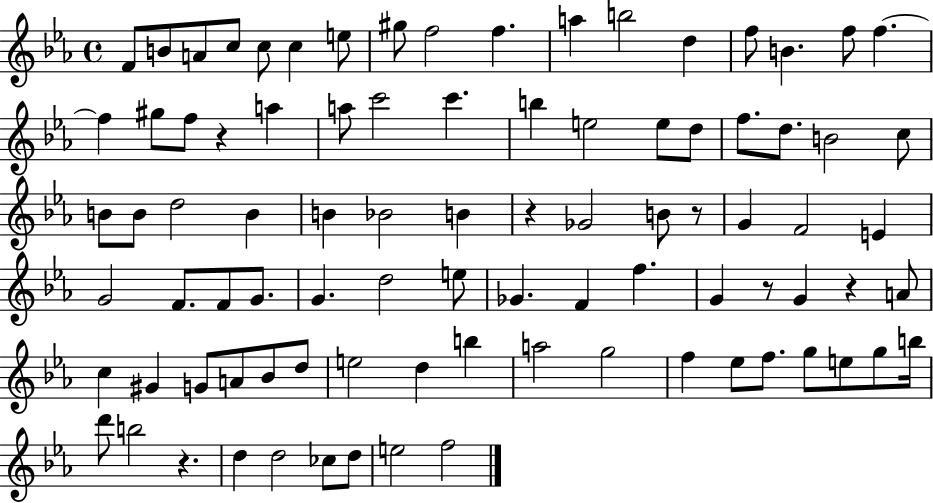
{
  \clef treble
  \time 4/4
  \defaultTimeSignature
  \key ees \major
  f'8 b'8 a'8 c''8 c''8 c''4 e''8 | gis''8 f''2 f''4. | a''4 b''2 d''4 | f''8 b'4. f''8 f''4.~ | \break f''4 gis''8 f''8 r4 a''4 | a''8 c'''2 c'''4. | b''4 e''2 e''8 d''8 | f''8. d''8. b'2 c''8 | \break b'8 b'8 d''2 b'4 | b'4 bes'2 b'4 | r4 ges'2 b'8 r8 | g'4 f'2 e'4 | \break g'2 f'8. f'8 g'8. | g'4. d''2 e''8 | ges'4. f'4 f''4. | g'4 r8 g'4 r4 a'8 | \break c''4 gis'4 g'8 a'8 bes'8 d''8 | e''2 d''4 b''4 | a''2 g''2 | f''4 ees''8 f''8. g''8 e''8 g''8 b''16 | \break d'''8 b''2 r4. | d''4 d''2 ces''8 d''8 | e''2 f''2 | \bar "|."
}